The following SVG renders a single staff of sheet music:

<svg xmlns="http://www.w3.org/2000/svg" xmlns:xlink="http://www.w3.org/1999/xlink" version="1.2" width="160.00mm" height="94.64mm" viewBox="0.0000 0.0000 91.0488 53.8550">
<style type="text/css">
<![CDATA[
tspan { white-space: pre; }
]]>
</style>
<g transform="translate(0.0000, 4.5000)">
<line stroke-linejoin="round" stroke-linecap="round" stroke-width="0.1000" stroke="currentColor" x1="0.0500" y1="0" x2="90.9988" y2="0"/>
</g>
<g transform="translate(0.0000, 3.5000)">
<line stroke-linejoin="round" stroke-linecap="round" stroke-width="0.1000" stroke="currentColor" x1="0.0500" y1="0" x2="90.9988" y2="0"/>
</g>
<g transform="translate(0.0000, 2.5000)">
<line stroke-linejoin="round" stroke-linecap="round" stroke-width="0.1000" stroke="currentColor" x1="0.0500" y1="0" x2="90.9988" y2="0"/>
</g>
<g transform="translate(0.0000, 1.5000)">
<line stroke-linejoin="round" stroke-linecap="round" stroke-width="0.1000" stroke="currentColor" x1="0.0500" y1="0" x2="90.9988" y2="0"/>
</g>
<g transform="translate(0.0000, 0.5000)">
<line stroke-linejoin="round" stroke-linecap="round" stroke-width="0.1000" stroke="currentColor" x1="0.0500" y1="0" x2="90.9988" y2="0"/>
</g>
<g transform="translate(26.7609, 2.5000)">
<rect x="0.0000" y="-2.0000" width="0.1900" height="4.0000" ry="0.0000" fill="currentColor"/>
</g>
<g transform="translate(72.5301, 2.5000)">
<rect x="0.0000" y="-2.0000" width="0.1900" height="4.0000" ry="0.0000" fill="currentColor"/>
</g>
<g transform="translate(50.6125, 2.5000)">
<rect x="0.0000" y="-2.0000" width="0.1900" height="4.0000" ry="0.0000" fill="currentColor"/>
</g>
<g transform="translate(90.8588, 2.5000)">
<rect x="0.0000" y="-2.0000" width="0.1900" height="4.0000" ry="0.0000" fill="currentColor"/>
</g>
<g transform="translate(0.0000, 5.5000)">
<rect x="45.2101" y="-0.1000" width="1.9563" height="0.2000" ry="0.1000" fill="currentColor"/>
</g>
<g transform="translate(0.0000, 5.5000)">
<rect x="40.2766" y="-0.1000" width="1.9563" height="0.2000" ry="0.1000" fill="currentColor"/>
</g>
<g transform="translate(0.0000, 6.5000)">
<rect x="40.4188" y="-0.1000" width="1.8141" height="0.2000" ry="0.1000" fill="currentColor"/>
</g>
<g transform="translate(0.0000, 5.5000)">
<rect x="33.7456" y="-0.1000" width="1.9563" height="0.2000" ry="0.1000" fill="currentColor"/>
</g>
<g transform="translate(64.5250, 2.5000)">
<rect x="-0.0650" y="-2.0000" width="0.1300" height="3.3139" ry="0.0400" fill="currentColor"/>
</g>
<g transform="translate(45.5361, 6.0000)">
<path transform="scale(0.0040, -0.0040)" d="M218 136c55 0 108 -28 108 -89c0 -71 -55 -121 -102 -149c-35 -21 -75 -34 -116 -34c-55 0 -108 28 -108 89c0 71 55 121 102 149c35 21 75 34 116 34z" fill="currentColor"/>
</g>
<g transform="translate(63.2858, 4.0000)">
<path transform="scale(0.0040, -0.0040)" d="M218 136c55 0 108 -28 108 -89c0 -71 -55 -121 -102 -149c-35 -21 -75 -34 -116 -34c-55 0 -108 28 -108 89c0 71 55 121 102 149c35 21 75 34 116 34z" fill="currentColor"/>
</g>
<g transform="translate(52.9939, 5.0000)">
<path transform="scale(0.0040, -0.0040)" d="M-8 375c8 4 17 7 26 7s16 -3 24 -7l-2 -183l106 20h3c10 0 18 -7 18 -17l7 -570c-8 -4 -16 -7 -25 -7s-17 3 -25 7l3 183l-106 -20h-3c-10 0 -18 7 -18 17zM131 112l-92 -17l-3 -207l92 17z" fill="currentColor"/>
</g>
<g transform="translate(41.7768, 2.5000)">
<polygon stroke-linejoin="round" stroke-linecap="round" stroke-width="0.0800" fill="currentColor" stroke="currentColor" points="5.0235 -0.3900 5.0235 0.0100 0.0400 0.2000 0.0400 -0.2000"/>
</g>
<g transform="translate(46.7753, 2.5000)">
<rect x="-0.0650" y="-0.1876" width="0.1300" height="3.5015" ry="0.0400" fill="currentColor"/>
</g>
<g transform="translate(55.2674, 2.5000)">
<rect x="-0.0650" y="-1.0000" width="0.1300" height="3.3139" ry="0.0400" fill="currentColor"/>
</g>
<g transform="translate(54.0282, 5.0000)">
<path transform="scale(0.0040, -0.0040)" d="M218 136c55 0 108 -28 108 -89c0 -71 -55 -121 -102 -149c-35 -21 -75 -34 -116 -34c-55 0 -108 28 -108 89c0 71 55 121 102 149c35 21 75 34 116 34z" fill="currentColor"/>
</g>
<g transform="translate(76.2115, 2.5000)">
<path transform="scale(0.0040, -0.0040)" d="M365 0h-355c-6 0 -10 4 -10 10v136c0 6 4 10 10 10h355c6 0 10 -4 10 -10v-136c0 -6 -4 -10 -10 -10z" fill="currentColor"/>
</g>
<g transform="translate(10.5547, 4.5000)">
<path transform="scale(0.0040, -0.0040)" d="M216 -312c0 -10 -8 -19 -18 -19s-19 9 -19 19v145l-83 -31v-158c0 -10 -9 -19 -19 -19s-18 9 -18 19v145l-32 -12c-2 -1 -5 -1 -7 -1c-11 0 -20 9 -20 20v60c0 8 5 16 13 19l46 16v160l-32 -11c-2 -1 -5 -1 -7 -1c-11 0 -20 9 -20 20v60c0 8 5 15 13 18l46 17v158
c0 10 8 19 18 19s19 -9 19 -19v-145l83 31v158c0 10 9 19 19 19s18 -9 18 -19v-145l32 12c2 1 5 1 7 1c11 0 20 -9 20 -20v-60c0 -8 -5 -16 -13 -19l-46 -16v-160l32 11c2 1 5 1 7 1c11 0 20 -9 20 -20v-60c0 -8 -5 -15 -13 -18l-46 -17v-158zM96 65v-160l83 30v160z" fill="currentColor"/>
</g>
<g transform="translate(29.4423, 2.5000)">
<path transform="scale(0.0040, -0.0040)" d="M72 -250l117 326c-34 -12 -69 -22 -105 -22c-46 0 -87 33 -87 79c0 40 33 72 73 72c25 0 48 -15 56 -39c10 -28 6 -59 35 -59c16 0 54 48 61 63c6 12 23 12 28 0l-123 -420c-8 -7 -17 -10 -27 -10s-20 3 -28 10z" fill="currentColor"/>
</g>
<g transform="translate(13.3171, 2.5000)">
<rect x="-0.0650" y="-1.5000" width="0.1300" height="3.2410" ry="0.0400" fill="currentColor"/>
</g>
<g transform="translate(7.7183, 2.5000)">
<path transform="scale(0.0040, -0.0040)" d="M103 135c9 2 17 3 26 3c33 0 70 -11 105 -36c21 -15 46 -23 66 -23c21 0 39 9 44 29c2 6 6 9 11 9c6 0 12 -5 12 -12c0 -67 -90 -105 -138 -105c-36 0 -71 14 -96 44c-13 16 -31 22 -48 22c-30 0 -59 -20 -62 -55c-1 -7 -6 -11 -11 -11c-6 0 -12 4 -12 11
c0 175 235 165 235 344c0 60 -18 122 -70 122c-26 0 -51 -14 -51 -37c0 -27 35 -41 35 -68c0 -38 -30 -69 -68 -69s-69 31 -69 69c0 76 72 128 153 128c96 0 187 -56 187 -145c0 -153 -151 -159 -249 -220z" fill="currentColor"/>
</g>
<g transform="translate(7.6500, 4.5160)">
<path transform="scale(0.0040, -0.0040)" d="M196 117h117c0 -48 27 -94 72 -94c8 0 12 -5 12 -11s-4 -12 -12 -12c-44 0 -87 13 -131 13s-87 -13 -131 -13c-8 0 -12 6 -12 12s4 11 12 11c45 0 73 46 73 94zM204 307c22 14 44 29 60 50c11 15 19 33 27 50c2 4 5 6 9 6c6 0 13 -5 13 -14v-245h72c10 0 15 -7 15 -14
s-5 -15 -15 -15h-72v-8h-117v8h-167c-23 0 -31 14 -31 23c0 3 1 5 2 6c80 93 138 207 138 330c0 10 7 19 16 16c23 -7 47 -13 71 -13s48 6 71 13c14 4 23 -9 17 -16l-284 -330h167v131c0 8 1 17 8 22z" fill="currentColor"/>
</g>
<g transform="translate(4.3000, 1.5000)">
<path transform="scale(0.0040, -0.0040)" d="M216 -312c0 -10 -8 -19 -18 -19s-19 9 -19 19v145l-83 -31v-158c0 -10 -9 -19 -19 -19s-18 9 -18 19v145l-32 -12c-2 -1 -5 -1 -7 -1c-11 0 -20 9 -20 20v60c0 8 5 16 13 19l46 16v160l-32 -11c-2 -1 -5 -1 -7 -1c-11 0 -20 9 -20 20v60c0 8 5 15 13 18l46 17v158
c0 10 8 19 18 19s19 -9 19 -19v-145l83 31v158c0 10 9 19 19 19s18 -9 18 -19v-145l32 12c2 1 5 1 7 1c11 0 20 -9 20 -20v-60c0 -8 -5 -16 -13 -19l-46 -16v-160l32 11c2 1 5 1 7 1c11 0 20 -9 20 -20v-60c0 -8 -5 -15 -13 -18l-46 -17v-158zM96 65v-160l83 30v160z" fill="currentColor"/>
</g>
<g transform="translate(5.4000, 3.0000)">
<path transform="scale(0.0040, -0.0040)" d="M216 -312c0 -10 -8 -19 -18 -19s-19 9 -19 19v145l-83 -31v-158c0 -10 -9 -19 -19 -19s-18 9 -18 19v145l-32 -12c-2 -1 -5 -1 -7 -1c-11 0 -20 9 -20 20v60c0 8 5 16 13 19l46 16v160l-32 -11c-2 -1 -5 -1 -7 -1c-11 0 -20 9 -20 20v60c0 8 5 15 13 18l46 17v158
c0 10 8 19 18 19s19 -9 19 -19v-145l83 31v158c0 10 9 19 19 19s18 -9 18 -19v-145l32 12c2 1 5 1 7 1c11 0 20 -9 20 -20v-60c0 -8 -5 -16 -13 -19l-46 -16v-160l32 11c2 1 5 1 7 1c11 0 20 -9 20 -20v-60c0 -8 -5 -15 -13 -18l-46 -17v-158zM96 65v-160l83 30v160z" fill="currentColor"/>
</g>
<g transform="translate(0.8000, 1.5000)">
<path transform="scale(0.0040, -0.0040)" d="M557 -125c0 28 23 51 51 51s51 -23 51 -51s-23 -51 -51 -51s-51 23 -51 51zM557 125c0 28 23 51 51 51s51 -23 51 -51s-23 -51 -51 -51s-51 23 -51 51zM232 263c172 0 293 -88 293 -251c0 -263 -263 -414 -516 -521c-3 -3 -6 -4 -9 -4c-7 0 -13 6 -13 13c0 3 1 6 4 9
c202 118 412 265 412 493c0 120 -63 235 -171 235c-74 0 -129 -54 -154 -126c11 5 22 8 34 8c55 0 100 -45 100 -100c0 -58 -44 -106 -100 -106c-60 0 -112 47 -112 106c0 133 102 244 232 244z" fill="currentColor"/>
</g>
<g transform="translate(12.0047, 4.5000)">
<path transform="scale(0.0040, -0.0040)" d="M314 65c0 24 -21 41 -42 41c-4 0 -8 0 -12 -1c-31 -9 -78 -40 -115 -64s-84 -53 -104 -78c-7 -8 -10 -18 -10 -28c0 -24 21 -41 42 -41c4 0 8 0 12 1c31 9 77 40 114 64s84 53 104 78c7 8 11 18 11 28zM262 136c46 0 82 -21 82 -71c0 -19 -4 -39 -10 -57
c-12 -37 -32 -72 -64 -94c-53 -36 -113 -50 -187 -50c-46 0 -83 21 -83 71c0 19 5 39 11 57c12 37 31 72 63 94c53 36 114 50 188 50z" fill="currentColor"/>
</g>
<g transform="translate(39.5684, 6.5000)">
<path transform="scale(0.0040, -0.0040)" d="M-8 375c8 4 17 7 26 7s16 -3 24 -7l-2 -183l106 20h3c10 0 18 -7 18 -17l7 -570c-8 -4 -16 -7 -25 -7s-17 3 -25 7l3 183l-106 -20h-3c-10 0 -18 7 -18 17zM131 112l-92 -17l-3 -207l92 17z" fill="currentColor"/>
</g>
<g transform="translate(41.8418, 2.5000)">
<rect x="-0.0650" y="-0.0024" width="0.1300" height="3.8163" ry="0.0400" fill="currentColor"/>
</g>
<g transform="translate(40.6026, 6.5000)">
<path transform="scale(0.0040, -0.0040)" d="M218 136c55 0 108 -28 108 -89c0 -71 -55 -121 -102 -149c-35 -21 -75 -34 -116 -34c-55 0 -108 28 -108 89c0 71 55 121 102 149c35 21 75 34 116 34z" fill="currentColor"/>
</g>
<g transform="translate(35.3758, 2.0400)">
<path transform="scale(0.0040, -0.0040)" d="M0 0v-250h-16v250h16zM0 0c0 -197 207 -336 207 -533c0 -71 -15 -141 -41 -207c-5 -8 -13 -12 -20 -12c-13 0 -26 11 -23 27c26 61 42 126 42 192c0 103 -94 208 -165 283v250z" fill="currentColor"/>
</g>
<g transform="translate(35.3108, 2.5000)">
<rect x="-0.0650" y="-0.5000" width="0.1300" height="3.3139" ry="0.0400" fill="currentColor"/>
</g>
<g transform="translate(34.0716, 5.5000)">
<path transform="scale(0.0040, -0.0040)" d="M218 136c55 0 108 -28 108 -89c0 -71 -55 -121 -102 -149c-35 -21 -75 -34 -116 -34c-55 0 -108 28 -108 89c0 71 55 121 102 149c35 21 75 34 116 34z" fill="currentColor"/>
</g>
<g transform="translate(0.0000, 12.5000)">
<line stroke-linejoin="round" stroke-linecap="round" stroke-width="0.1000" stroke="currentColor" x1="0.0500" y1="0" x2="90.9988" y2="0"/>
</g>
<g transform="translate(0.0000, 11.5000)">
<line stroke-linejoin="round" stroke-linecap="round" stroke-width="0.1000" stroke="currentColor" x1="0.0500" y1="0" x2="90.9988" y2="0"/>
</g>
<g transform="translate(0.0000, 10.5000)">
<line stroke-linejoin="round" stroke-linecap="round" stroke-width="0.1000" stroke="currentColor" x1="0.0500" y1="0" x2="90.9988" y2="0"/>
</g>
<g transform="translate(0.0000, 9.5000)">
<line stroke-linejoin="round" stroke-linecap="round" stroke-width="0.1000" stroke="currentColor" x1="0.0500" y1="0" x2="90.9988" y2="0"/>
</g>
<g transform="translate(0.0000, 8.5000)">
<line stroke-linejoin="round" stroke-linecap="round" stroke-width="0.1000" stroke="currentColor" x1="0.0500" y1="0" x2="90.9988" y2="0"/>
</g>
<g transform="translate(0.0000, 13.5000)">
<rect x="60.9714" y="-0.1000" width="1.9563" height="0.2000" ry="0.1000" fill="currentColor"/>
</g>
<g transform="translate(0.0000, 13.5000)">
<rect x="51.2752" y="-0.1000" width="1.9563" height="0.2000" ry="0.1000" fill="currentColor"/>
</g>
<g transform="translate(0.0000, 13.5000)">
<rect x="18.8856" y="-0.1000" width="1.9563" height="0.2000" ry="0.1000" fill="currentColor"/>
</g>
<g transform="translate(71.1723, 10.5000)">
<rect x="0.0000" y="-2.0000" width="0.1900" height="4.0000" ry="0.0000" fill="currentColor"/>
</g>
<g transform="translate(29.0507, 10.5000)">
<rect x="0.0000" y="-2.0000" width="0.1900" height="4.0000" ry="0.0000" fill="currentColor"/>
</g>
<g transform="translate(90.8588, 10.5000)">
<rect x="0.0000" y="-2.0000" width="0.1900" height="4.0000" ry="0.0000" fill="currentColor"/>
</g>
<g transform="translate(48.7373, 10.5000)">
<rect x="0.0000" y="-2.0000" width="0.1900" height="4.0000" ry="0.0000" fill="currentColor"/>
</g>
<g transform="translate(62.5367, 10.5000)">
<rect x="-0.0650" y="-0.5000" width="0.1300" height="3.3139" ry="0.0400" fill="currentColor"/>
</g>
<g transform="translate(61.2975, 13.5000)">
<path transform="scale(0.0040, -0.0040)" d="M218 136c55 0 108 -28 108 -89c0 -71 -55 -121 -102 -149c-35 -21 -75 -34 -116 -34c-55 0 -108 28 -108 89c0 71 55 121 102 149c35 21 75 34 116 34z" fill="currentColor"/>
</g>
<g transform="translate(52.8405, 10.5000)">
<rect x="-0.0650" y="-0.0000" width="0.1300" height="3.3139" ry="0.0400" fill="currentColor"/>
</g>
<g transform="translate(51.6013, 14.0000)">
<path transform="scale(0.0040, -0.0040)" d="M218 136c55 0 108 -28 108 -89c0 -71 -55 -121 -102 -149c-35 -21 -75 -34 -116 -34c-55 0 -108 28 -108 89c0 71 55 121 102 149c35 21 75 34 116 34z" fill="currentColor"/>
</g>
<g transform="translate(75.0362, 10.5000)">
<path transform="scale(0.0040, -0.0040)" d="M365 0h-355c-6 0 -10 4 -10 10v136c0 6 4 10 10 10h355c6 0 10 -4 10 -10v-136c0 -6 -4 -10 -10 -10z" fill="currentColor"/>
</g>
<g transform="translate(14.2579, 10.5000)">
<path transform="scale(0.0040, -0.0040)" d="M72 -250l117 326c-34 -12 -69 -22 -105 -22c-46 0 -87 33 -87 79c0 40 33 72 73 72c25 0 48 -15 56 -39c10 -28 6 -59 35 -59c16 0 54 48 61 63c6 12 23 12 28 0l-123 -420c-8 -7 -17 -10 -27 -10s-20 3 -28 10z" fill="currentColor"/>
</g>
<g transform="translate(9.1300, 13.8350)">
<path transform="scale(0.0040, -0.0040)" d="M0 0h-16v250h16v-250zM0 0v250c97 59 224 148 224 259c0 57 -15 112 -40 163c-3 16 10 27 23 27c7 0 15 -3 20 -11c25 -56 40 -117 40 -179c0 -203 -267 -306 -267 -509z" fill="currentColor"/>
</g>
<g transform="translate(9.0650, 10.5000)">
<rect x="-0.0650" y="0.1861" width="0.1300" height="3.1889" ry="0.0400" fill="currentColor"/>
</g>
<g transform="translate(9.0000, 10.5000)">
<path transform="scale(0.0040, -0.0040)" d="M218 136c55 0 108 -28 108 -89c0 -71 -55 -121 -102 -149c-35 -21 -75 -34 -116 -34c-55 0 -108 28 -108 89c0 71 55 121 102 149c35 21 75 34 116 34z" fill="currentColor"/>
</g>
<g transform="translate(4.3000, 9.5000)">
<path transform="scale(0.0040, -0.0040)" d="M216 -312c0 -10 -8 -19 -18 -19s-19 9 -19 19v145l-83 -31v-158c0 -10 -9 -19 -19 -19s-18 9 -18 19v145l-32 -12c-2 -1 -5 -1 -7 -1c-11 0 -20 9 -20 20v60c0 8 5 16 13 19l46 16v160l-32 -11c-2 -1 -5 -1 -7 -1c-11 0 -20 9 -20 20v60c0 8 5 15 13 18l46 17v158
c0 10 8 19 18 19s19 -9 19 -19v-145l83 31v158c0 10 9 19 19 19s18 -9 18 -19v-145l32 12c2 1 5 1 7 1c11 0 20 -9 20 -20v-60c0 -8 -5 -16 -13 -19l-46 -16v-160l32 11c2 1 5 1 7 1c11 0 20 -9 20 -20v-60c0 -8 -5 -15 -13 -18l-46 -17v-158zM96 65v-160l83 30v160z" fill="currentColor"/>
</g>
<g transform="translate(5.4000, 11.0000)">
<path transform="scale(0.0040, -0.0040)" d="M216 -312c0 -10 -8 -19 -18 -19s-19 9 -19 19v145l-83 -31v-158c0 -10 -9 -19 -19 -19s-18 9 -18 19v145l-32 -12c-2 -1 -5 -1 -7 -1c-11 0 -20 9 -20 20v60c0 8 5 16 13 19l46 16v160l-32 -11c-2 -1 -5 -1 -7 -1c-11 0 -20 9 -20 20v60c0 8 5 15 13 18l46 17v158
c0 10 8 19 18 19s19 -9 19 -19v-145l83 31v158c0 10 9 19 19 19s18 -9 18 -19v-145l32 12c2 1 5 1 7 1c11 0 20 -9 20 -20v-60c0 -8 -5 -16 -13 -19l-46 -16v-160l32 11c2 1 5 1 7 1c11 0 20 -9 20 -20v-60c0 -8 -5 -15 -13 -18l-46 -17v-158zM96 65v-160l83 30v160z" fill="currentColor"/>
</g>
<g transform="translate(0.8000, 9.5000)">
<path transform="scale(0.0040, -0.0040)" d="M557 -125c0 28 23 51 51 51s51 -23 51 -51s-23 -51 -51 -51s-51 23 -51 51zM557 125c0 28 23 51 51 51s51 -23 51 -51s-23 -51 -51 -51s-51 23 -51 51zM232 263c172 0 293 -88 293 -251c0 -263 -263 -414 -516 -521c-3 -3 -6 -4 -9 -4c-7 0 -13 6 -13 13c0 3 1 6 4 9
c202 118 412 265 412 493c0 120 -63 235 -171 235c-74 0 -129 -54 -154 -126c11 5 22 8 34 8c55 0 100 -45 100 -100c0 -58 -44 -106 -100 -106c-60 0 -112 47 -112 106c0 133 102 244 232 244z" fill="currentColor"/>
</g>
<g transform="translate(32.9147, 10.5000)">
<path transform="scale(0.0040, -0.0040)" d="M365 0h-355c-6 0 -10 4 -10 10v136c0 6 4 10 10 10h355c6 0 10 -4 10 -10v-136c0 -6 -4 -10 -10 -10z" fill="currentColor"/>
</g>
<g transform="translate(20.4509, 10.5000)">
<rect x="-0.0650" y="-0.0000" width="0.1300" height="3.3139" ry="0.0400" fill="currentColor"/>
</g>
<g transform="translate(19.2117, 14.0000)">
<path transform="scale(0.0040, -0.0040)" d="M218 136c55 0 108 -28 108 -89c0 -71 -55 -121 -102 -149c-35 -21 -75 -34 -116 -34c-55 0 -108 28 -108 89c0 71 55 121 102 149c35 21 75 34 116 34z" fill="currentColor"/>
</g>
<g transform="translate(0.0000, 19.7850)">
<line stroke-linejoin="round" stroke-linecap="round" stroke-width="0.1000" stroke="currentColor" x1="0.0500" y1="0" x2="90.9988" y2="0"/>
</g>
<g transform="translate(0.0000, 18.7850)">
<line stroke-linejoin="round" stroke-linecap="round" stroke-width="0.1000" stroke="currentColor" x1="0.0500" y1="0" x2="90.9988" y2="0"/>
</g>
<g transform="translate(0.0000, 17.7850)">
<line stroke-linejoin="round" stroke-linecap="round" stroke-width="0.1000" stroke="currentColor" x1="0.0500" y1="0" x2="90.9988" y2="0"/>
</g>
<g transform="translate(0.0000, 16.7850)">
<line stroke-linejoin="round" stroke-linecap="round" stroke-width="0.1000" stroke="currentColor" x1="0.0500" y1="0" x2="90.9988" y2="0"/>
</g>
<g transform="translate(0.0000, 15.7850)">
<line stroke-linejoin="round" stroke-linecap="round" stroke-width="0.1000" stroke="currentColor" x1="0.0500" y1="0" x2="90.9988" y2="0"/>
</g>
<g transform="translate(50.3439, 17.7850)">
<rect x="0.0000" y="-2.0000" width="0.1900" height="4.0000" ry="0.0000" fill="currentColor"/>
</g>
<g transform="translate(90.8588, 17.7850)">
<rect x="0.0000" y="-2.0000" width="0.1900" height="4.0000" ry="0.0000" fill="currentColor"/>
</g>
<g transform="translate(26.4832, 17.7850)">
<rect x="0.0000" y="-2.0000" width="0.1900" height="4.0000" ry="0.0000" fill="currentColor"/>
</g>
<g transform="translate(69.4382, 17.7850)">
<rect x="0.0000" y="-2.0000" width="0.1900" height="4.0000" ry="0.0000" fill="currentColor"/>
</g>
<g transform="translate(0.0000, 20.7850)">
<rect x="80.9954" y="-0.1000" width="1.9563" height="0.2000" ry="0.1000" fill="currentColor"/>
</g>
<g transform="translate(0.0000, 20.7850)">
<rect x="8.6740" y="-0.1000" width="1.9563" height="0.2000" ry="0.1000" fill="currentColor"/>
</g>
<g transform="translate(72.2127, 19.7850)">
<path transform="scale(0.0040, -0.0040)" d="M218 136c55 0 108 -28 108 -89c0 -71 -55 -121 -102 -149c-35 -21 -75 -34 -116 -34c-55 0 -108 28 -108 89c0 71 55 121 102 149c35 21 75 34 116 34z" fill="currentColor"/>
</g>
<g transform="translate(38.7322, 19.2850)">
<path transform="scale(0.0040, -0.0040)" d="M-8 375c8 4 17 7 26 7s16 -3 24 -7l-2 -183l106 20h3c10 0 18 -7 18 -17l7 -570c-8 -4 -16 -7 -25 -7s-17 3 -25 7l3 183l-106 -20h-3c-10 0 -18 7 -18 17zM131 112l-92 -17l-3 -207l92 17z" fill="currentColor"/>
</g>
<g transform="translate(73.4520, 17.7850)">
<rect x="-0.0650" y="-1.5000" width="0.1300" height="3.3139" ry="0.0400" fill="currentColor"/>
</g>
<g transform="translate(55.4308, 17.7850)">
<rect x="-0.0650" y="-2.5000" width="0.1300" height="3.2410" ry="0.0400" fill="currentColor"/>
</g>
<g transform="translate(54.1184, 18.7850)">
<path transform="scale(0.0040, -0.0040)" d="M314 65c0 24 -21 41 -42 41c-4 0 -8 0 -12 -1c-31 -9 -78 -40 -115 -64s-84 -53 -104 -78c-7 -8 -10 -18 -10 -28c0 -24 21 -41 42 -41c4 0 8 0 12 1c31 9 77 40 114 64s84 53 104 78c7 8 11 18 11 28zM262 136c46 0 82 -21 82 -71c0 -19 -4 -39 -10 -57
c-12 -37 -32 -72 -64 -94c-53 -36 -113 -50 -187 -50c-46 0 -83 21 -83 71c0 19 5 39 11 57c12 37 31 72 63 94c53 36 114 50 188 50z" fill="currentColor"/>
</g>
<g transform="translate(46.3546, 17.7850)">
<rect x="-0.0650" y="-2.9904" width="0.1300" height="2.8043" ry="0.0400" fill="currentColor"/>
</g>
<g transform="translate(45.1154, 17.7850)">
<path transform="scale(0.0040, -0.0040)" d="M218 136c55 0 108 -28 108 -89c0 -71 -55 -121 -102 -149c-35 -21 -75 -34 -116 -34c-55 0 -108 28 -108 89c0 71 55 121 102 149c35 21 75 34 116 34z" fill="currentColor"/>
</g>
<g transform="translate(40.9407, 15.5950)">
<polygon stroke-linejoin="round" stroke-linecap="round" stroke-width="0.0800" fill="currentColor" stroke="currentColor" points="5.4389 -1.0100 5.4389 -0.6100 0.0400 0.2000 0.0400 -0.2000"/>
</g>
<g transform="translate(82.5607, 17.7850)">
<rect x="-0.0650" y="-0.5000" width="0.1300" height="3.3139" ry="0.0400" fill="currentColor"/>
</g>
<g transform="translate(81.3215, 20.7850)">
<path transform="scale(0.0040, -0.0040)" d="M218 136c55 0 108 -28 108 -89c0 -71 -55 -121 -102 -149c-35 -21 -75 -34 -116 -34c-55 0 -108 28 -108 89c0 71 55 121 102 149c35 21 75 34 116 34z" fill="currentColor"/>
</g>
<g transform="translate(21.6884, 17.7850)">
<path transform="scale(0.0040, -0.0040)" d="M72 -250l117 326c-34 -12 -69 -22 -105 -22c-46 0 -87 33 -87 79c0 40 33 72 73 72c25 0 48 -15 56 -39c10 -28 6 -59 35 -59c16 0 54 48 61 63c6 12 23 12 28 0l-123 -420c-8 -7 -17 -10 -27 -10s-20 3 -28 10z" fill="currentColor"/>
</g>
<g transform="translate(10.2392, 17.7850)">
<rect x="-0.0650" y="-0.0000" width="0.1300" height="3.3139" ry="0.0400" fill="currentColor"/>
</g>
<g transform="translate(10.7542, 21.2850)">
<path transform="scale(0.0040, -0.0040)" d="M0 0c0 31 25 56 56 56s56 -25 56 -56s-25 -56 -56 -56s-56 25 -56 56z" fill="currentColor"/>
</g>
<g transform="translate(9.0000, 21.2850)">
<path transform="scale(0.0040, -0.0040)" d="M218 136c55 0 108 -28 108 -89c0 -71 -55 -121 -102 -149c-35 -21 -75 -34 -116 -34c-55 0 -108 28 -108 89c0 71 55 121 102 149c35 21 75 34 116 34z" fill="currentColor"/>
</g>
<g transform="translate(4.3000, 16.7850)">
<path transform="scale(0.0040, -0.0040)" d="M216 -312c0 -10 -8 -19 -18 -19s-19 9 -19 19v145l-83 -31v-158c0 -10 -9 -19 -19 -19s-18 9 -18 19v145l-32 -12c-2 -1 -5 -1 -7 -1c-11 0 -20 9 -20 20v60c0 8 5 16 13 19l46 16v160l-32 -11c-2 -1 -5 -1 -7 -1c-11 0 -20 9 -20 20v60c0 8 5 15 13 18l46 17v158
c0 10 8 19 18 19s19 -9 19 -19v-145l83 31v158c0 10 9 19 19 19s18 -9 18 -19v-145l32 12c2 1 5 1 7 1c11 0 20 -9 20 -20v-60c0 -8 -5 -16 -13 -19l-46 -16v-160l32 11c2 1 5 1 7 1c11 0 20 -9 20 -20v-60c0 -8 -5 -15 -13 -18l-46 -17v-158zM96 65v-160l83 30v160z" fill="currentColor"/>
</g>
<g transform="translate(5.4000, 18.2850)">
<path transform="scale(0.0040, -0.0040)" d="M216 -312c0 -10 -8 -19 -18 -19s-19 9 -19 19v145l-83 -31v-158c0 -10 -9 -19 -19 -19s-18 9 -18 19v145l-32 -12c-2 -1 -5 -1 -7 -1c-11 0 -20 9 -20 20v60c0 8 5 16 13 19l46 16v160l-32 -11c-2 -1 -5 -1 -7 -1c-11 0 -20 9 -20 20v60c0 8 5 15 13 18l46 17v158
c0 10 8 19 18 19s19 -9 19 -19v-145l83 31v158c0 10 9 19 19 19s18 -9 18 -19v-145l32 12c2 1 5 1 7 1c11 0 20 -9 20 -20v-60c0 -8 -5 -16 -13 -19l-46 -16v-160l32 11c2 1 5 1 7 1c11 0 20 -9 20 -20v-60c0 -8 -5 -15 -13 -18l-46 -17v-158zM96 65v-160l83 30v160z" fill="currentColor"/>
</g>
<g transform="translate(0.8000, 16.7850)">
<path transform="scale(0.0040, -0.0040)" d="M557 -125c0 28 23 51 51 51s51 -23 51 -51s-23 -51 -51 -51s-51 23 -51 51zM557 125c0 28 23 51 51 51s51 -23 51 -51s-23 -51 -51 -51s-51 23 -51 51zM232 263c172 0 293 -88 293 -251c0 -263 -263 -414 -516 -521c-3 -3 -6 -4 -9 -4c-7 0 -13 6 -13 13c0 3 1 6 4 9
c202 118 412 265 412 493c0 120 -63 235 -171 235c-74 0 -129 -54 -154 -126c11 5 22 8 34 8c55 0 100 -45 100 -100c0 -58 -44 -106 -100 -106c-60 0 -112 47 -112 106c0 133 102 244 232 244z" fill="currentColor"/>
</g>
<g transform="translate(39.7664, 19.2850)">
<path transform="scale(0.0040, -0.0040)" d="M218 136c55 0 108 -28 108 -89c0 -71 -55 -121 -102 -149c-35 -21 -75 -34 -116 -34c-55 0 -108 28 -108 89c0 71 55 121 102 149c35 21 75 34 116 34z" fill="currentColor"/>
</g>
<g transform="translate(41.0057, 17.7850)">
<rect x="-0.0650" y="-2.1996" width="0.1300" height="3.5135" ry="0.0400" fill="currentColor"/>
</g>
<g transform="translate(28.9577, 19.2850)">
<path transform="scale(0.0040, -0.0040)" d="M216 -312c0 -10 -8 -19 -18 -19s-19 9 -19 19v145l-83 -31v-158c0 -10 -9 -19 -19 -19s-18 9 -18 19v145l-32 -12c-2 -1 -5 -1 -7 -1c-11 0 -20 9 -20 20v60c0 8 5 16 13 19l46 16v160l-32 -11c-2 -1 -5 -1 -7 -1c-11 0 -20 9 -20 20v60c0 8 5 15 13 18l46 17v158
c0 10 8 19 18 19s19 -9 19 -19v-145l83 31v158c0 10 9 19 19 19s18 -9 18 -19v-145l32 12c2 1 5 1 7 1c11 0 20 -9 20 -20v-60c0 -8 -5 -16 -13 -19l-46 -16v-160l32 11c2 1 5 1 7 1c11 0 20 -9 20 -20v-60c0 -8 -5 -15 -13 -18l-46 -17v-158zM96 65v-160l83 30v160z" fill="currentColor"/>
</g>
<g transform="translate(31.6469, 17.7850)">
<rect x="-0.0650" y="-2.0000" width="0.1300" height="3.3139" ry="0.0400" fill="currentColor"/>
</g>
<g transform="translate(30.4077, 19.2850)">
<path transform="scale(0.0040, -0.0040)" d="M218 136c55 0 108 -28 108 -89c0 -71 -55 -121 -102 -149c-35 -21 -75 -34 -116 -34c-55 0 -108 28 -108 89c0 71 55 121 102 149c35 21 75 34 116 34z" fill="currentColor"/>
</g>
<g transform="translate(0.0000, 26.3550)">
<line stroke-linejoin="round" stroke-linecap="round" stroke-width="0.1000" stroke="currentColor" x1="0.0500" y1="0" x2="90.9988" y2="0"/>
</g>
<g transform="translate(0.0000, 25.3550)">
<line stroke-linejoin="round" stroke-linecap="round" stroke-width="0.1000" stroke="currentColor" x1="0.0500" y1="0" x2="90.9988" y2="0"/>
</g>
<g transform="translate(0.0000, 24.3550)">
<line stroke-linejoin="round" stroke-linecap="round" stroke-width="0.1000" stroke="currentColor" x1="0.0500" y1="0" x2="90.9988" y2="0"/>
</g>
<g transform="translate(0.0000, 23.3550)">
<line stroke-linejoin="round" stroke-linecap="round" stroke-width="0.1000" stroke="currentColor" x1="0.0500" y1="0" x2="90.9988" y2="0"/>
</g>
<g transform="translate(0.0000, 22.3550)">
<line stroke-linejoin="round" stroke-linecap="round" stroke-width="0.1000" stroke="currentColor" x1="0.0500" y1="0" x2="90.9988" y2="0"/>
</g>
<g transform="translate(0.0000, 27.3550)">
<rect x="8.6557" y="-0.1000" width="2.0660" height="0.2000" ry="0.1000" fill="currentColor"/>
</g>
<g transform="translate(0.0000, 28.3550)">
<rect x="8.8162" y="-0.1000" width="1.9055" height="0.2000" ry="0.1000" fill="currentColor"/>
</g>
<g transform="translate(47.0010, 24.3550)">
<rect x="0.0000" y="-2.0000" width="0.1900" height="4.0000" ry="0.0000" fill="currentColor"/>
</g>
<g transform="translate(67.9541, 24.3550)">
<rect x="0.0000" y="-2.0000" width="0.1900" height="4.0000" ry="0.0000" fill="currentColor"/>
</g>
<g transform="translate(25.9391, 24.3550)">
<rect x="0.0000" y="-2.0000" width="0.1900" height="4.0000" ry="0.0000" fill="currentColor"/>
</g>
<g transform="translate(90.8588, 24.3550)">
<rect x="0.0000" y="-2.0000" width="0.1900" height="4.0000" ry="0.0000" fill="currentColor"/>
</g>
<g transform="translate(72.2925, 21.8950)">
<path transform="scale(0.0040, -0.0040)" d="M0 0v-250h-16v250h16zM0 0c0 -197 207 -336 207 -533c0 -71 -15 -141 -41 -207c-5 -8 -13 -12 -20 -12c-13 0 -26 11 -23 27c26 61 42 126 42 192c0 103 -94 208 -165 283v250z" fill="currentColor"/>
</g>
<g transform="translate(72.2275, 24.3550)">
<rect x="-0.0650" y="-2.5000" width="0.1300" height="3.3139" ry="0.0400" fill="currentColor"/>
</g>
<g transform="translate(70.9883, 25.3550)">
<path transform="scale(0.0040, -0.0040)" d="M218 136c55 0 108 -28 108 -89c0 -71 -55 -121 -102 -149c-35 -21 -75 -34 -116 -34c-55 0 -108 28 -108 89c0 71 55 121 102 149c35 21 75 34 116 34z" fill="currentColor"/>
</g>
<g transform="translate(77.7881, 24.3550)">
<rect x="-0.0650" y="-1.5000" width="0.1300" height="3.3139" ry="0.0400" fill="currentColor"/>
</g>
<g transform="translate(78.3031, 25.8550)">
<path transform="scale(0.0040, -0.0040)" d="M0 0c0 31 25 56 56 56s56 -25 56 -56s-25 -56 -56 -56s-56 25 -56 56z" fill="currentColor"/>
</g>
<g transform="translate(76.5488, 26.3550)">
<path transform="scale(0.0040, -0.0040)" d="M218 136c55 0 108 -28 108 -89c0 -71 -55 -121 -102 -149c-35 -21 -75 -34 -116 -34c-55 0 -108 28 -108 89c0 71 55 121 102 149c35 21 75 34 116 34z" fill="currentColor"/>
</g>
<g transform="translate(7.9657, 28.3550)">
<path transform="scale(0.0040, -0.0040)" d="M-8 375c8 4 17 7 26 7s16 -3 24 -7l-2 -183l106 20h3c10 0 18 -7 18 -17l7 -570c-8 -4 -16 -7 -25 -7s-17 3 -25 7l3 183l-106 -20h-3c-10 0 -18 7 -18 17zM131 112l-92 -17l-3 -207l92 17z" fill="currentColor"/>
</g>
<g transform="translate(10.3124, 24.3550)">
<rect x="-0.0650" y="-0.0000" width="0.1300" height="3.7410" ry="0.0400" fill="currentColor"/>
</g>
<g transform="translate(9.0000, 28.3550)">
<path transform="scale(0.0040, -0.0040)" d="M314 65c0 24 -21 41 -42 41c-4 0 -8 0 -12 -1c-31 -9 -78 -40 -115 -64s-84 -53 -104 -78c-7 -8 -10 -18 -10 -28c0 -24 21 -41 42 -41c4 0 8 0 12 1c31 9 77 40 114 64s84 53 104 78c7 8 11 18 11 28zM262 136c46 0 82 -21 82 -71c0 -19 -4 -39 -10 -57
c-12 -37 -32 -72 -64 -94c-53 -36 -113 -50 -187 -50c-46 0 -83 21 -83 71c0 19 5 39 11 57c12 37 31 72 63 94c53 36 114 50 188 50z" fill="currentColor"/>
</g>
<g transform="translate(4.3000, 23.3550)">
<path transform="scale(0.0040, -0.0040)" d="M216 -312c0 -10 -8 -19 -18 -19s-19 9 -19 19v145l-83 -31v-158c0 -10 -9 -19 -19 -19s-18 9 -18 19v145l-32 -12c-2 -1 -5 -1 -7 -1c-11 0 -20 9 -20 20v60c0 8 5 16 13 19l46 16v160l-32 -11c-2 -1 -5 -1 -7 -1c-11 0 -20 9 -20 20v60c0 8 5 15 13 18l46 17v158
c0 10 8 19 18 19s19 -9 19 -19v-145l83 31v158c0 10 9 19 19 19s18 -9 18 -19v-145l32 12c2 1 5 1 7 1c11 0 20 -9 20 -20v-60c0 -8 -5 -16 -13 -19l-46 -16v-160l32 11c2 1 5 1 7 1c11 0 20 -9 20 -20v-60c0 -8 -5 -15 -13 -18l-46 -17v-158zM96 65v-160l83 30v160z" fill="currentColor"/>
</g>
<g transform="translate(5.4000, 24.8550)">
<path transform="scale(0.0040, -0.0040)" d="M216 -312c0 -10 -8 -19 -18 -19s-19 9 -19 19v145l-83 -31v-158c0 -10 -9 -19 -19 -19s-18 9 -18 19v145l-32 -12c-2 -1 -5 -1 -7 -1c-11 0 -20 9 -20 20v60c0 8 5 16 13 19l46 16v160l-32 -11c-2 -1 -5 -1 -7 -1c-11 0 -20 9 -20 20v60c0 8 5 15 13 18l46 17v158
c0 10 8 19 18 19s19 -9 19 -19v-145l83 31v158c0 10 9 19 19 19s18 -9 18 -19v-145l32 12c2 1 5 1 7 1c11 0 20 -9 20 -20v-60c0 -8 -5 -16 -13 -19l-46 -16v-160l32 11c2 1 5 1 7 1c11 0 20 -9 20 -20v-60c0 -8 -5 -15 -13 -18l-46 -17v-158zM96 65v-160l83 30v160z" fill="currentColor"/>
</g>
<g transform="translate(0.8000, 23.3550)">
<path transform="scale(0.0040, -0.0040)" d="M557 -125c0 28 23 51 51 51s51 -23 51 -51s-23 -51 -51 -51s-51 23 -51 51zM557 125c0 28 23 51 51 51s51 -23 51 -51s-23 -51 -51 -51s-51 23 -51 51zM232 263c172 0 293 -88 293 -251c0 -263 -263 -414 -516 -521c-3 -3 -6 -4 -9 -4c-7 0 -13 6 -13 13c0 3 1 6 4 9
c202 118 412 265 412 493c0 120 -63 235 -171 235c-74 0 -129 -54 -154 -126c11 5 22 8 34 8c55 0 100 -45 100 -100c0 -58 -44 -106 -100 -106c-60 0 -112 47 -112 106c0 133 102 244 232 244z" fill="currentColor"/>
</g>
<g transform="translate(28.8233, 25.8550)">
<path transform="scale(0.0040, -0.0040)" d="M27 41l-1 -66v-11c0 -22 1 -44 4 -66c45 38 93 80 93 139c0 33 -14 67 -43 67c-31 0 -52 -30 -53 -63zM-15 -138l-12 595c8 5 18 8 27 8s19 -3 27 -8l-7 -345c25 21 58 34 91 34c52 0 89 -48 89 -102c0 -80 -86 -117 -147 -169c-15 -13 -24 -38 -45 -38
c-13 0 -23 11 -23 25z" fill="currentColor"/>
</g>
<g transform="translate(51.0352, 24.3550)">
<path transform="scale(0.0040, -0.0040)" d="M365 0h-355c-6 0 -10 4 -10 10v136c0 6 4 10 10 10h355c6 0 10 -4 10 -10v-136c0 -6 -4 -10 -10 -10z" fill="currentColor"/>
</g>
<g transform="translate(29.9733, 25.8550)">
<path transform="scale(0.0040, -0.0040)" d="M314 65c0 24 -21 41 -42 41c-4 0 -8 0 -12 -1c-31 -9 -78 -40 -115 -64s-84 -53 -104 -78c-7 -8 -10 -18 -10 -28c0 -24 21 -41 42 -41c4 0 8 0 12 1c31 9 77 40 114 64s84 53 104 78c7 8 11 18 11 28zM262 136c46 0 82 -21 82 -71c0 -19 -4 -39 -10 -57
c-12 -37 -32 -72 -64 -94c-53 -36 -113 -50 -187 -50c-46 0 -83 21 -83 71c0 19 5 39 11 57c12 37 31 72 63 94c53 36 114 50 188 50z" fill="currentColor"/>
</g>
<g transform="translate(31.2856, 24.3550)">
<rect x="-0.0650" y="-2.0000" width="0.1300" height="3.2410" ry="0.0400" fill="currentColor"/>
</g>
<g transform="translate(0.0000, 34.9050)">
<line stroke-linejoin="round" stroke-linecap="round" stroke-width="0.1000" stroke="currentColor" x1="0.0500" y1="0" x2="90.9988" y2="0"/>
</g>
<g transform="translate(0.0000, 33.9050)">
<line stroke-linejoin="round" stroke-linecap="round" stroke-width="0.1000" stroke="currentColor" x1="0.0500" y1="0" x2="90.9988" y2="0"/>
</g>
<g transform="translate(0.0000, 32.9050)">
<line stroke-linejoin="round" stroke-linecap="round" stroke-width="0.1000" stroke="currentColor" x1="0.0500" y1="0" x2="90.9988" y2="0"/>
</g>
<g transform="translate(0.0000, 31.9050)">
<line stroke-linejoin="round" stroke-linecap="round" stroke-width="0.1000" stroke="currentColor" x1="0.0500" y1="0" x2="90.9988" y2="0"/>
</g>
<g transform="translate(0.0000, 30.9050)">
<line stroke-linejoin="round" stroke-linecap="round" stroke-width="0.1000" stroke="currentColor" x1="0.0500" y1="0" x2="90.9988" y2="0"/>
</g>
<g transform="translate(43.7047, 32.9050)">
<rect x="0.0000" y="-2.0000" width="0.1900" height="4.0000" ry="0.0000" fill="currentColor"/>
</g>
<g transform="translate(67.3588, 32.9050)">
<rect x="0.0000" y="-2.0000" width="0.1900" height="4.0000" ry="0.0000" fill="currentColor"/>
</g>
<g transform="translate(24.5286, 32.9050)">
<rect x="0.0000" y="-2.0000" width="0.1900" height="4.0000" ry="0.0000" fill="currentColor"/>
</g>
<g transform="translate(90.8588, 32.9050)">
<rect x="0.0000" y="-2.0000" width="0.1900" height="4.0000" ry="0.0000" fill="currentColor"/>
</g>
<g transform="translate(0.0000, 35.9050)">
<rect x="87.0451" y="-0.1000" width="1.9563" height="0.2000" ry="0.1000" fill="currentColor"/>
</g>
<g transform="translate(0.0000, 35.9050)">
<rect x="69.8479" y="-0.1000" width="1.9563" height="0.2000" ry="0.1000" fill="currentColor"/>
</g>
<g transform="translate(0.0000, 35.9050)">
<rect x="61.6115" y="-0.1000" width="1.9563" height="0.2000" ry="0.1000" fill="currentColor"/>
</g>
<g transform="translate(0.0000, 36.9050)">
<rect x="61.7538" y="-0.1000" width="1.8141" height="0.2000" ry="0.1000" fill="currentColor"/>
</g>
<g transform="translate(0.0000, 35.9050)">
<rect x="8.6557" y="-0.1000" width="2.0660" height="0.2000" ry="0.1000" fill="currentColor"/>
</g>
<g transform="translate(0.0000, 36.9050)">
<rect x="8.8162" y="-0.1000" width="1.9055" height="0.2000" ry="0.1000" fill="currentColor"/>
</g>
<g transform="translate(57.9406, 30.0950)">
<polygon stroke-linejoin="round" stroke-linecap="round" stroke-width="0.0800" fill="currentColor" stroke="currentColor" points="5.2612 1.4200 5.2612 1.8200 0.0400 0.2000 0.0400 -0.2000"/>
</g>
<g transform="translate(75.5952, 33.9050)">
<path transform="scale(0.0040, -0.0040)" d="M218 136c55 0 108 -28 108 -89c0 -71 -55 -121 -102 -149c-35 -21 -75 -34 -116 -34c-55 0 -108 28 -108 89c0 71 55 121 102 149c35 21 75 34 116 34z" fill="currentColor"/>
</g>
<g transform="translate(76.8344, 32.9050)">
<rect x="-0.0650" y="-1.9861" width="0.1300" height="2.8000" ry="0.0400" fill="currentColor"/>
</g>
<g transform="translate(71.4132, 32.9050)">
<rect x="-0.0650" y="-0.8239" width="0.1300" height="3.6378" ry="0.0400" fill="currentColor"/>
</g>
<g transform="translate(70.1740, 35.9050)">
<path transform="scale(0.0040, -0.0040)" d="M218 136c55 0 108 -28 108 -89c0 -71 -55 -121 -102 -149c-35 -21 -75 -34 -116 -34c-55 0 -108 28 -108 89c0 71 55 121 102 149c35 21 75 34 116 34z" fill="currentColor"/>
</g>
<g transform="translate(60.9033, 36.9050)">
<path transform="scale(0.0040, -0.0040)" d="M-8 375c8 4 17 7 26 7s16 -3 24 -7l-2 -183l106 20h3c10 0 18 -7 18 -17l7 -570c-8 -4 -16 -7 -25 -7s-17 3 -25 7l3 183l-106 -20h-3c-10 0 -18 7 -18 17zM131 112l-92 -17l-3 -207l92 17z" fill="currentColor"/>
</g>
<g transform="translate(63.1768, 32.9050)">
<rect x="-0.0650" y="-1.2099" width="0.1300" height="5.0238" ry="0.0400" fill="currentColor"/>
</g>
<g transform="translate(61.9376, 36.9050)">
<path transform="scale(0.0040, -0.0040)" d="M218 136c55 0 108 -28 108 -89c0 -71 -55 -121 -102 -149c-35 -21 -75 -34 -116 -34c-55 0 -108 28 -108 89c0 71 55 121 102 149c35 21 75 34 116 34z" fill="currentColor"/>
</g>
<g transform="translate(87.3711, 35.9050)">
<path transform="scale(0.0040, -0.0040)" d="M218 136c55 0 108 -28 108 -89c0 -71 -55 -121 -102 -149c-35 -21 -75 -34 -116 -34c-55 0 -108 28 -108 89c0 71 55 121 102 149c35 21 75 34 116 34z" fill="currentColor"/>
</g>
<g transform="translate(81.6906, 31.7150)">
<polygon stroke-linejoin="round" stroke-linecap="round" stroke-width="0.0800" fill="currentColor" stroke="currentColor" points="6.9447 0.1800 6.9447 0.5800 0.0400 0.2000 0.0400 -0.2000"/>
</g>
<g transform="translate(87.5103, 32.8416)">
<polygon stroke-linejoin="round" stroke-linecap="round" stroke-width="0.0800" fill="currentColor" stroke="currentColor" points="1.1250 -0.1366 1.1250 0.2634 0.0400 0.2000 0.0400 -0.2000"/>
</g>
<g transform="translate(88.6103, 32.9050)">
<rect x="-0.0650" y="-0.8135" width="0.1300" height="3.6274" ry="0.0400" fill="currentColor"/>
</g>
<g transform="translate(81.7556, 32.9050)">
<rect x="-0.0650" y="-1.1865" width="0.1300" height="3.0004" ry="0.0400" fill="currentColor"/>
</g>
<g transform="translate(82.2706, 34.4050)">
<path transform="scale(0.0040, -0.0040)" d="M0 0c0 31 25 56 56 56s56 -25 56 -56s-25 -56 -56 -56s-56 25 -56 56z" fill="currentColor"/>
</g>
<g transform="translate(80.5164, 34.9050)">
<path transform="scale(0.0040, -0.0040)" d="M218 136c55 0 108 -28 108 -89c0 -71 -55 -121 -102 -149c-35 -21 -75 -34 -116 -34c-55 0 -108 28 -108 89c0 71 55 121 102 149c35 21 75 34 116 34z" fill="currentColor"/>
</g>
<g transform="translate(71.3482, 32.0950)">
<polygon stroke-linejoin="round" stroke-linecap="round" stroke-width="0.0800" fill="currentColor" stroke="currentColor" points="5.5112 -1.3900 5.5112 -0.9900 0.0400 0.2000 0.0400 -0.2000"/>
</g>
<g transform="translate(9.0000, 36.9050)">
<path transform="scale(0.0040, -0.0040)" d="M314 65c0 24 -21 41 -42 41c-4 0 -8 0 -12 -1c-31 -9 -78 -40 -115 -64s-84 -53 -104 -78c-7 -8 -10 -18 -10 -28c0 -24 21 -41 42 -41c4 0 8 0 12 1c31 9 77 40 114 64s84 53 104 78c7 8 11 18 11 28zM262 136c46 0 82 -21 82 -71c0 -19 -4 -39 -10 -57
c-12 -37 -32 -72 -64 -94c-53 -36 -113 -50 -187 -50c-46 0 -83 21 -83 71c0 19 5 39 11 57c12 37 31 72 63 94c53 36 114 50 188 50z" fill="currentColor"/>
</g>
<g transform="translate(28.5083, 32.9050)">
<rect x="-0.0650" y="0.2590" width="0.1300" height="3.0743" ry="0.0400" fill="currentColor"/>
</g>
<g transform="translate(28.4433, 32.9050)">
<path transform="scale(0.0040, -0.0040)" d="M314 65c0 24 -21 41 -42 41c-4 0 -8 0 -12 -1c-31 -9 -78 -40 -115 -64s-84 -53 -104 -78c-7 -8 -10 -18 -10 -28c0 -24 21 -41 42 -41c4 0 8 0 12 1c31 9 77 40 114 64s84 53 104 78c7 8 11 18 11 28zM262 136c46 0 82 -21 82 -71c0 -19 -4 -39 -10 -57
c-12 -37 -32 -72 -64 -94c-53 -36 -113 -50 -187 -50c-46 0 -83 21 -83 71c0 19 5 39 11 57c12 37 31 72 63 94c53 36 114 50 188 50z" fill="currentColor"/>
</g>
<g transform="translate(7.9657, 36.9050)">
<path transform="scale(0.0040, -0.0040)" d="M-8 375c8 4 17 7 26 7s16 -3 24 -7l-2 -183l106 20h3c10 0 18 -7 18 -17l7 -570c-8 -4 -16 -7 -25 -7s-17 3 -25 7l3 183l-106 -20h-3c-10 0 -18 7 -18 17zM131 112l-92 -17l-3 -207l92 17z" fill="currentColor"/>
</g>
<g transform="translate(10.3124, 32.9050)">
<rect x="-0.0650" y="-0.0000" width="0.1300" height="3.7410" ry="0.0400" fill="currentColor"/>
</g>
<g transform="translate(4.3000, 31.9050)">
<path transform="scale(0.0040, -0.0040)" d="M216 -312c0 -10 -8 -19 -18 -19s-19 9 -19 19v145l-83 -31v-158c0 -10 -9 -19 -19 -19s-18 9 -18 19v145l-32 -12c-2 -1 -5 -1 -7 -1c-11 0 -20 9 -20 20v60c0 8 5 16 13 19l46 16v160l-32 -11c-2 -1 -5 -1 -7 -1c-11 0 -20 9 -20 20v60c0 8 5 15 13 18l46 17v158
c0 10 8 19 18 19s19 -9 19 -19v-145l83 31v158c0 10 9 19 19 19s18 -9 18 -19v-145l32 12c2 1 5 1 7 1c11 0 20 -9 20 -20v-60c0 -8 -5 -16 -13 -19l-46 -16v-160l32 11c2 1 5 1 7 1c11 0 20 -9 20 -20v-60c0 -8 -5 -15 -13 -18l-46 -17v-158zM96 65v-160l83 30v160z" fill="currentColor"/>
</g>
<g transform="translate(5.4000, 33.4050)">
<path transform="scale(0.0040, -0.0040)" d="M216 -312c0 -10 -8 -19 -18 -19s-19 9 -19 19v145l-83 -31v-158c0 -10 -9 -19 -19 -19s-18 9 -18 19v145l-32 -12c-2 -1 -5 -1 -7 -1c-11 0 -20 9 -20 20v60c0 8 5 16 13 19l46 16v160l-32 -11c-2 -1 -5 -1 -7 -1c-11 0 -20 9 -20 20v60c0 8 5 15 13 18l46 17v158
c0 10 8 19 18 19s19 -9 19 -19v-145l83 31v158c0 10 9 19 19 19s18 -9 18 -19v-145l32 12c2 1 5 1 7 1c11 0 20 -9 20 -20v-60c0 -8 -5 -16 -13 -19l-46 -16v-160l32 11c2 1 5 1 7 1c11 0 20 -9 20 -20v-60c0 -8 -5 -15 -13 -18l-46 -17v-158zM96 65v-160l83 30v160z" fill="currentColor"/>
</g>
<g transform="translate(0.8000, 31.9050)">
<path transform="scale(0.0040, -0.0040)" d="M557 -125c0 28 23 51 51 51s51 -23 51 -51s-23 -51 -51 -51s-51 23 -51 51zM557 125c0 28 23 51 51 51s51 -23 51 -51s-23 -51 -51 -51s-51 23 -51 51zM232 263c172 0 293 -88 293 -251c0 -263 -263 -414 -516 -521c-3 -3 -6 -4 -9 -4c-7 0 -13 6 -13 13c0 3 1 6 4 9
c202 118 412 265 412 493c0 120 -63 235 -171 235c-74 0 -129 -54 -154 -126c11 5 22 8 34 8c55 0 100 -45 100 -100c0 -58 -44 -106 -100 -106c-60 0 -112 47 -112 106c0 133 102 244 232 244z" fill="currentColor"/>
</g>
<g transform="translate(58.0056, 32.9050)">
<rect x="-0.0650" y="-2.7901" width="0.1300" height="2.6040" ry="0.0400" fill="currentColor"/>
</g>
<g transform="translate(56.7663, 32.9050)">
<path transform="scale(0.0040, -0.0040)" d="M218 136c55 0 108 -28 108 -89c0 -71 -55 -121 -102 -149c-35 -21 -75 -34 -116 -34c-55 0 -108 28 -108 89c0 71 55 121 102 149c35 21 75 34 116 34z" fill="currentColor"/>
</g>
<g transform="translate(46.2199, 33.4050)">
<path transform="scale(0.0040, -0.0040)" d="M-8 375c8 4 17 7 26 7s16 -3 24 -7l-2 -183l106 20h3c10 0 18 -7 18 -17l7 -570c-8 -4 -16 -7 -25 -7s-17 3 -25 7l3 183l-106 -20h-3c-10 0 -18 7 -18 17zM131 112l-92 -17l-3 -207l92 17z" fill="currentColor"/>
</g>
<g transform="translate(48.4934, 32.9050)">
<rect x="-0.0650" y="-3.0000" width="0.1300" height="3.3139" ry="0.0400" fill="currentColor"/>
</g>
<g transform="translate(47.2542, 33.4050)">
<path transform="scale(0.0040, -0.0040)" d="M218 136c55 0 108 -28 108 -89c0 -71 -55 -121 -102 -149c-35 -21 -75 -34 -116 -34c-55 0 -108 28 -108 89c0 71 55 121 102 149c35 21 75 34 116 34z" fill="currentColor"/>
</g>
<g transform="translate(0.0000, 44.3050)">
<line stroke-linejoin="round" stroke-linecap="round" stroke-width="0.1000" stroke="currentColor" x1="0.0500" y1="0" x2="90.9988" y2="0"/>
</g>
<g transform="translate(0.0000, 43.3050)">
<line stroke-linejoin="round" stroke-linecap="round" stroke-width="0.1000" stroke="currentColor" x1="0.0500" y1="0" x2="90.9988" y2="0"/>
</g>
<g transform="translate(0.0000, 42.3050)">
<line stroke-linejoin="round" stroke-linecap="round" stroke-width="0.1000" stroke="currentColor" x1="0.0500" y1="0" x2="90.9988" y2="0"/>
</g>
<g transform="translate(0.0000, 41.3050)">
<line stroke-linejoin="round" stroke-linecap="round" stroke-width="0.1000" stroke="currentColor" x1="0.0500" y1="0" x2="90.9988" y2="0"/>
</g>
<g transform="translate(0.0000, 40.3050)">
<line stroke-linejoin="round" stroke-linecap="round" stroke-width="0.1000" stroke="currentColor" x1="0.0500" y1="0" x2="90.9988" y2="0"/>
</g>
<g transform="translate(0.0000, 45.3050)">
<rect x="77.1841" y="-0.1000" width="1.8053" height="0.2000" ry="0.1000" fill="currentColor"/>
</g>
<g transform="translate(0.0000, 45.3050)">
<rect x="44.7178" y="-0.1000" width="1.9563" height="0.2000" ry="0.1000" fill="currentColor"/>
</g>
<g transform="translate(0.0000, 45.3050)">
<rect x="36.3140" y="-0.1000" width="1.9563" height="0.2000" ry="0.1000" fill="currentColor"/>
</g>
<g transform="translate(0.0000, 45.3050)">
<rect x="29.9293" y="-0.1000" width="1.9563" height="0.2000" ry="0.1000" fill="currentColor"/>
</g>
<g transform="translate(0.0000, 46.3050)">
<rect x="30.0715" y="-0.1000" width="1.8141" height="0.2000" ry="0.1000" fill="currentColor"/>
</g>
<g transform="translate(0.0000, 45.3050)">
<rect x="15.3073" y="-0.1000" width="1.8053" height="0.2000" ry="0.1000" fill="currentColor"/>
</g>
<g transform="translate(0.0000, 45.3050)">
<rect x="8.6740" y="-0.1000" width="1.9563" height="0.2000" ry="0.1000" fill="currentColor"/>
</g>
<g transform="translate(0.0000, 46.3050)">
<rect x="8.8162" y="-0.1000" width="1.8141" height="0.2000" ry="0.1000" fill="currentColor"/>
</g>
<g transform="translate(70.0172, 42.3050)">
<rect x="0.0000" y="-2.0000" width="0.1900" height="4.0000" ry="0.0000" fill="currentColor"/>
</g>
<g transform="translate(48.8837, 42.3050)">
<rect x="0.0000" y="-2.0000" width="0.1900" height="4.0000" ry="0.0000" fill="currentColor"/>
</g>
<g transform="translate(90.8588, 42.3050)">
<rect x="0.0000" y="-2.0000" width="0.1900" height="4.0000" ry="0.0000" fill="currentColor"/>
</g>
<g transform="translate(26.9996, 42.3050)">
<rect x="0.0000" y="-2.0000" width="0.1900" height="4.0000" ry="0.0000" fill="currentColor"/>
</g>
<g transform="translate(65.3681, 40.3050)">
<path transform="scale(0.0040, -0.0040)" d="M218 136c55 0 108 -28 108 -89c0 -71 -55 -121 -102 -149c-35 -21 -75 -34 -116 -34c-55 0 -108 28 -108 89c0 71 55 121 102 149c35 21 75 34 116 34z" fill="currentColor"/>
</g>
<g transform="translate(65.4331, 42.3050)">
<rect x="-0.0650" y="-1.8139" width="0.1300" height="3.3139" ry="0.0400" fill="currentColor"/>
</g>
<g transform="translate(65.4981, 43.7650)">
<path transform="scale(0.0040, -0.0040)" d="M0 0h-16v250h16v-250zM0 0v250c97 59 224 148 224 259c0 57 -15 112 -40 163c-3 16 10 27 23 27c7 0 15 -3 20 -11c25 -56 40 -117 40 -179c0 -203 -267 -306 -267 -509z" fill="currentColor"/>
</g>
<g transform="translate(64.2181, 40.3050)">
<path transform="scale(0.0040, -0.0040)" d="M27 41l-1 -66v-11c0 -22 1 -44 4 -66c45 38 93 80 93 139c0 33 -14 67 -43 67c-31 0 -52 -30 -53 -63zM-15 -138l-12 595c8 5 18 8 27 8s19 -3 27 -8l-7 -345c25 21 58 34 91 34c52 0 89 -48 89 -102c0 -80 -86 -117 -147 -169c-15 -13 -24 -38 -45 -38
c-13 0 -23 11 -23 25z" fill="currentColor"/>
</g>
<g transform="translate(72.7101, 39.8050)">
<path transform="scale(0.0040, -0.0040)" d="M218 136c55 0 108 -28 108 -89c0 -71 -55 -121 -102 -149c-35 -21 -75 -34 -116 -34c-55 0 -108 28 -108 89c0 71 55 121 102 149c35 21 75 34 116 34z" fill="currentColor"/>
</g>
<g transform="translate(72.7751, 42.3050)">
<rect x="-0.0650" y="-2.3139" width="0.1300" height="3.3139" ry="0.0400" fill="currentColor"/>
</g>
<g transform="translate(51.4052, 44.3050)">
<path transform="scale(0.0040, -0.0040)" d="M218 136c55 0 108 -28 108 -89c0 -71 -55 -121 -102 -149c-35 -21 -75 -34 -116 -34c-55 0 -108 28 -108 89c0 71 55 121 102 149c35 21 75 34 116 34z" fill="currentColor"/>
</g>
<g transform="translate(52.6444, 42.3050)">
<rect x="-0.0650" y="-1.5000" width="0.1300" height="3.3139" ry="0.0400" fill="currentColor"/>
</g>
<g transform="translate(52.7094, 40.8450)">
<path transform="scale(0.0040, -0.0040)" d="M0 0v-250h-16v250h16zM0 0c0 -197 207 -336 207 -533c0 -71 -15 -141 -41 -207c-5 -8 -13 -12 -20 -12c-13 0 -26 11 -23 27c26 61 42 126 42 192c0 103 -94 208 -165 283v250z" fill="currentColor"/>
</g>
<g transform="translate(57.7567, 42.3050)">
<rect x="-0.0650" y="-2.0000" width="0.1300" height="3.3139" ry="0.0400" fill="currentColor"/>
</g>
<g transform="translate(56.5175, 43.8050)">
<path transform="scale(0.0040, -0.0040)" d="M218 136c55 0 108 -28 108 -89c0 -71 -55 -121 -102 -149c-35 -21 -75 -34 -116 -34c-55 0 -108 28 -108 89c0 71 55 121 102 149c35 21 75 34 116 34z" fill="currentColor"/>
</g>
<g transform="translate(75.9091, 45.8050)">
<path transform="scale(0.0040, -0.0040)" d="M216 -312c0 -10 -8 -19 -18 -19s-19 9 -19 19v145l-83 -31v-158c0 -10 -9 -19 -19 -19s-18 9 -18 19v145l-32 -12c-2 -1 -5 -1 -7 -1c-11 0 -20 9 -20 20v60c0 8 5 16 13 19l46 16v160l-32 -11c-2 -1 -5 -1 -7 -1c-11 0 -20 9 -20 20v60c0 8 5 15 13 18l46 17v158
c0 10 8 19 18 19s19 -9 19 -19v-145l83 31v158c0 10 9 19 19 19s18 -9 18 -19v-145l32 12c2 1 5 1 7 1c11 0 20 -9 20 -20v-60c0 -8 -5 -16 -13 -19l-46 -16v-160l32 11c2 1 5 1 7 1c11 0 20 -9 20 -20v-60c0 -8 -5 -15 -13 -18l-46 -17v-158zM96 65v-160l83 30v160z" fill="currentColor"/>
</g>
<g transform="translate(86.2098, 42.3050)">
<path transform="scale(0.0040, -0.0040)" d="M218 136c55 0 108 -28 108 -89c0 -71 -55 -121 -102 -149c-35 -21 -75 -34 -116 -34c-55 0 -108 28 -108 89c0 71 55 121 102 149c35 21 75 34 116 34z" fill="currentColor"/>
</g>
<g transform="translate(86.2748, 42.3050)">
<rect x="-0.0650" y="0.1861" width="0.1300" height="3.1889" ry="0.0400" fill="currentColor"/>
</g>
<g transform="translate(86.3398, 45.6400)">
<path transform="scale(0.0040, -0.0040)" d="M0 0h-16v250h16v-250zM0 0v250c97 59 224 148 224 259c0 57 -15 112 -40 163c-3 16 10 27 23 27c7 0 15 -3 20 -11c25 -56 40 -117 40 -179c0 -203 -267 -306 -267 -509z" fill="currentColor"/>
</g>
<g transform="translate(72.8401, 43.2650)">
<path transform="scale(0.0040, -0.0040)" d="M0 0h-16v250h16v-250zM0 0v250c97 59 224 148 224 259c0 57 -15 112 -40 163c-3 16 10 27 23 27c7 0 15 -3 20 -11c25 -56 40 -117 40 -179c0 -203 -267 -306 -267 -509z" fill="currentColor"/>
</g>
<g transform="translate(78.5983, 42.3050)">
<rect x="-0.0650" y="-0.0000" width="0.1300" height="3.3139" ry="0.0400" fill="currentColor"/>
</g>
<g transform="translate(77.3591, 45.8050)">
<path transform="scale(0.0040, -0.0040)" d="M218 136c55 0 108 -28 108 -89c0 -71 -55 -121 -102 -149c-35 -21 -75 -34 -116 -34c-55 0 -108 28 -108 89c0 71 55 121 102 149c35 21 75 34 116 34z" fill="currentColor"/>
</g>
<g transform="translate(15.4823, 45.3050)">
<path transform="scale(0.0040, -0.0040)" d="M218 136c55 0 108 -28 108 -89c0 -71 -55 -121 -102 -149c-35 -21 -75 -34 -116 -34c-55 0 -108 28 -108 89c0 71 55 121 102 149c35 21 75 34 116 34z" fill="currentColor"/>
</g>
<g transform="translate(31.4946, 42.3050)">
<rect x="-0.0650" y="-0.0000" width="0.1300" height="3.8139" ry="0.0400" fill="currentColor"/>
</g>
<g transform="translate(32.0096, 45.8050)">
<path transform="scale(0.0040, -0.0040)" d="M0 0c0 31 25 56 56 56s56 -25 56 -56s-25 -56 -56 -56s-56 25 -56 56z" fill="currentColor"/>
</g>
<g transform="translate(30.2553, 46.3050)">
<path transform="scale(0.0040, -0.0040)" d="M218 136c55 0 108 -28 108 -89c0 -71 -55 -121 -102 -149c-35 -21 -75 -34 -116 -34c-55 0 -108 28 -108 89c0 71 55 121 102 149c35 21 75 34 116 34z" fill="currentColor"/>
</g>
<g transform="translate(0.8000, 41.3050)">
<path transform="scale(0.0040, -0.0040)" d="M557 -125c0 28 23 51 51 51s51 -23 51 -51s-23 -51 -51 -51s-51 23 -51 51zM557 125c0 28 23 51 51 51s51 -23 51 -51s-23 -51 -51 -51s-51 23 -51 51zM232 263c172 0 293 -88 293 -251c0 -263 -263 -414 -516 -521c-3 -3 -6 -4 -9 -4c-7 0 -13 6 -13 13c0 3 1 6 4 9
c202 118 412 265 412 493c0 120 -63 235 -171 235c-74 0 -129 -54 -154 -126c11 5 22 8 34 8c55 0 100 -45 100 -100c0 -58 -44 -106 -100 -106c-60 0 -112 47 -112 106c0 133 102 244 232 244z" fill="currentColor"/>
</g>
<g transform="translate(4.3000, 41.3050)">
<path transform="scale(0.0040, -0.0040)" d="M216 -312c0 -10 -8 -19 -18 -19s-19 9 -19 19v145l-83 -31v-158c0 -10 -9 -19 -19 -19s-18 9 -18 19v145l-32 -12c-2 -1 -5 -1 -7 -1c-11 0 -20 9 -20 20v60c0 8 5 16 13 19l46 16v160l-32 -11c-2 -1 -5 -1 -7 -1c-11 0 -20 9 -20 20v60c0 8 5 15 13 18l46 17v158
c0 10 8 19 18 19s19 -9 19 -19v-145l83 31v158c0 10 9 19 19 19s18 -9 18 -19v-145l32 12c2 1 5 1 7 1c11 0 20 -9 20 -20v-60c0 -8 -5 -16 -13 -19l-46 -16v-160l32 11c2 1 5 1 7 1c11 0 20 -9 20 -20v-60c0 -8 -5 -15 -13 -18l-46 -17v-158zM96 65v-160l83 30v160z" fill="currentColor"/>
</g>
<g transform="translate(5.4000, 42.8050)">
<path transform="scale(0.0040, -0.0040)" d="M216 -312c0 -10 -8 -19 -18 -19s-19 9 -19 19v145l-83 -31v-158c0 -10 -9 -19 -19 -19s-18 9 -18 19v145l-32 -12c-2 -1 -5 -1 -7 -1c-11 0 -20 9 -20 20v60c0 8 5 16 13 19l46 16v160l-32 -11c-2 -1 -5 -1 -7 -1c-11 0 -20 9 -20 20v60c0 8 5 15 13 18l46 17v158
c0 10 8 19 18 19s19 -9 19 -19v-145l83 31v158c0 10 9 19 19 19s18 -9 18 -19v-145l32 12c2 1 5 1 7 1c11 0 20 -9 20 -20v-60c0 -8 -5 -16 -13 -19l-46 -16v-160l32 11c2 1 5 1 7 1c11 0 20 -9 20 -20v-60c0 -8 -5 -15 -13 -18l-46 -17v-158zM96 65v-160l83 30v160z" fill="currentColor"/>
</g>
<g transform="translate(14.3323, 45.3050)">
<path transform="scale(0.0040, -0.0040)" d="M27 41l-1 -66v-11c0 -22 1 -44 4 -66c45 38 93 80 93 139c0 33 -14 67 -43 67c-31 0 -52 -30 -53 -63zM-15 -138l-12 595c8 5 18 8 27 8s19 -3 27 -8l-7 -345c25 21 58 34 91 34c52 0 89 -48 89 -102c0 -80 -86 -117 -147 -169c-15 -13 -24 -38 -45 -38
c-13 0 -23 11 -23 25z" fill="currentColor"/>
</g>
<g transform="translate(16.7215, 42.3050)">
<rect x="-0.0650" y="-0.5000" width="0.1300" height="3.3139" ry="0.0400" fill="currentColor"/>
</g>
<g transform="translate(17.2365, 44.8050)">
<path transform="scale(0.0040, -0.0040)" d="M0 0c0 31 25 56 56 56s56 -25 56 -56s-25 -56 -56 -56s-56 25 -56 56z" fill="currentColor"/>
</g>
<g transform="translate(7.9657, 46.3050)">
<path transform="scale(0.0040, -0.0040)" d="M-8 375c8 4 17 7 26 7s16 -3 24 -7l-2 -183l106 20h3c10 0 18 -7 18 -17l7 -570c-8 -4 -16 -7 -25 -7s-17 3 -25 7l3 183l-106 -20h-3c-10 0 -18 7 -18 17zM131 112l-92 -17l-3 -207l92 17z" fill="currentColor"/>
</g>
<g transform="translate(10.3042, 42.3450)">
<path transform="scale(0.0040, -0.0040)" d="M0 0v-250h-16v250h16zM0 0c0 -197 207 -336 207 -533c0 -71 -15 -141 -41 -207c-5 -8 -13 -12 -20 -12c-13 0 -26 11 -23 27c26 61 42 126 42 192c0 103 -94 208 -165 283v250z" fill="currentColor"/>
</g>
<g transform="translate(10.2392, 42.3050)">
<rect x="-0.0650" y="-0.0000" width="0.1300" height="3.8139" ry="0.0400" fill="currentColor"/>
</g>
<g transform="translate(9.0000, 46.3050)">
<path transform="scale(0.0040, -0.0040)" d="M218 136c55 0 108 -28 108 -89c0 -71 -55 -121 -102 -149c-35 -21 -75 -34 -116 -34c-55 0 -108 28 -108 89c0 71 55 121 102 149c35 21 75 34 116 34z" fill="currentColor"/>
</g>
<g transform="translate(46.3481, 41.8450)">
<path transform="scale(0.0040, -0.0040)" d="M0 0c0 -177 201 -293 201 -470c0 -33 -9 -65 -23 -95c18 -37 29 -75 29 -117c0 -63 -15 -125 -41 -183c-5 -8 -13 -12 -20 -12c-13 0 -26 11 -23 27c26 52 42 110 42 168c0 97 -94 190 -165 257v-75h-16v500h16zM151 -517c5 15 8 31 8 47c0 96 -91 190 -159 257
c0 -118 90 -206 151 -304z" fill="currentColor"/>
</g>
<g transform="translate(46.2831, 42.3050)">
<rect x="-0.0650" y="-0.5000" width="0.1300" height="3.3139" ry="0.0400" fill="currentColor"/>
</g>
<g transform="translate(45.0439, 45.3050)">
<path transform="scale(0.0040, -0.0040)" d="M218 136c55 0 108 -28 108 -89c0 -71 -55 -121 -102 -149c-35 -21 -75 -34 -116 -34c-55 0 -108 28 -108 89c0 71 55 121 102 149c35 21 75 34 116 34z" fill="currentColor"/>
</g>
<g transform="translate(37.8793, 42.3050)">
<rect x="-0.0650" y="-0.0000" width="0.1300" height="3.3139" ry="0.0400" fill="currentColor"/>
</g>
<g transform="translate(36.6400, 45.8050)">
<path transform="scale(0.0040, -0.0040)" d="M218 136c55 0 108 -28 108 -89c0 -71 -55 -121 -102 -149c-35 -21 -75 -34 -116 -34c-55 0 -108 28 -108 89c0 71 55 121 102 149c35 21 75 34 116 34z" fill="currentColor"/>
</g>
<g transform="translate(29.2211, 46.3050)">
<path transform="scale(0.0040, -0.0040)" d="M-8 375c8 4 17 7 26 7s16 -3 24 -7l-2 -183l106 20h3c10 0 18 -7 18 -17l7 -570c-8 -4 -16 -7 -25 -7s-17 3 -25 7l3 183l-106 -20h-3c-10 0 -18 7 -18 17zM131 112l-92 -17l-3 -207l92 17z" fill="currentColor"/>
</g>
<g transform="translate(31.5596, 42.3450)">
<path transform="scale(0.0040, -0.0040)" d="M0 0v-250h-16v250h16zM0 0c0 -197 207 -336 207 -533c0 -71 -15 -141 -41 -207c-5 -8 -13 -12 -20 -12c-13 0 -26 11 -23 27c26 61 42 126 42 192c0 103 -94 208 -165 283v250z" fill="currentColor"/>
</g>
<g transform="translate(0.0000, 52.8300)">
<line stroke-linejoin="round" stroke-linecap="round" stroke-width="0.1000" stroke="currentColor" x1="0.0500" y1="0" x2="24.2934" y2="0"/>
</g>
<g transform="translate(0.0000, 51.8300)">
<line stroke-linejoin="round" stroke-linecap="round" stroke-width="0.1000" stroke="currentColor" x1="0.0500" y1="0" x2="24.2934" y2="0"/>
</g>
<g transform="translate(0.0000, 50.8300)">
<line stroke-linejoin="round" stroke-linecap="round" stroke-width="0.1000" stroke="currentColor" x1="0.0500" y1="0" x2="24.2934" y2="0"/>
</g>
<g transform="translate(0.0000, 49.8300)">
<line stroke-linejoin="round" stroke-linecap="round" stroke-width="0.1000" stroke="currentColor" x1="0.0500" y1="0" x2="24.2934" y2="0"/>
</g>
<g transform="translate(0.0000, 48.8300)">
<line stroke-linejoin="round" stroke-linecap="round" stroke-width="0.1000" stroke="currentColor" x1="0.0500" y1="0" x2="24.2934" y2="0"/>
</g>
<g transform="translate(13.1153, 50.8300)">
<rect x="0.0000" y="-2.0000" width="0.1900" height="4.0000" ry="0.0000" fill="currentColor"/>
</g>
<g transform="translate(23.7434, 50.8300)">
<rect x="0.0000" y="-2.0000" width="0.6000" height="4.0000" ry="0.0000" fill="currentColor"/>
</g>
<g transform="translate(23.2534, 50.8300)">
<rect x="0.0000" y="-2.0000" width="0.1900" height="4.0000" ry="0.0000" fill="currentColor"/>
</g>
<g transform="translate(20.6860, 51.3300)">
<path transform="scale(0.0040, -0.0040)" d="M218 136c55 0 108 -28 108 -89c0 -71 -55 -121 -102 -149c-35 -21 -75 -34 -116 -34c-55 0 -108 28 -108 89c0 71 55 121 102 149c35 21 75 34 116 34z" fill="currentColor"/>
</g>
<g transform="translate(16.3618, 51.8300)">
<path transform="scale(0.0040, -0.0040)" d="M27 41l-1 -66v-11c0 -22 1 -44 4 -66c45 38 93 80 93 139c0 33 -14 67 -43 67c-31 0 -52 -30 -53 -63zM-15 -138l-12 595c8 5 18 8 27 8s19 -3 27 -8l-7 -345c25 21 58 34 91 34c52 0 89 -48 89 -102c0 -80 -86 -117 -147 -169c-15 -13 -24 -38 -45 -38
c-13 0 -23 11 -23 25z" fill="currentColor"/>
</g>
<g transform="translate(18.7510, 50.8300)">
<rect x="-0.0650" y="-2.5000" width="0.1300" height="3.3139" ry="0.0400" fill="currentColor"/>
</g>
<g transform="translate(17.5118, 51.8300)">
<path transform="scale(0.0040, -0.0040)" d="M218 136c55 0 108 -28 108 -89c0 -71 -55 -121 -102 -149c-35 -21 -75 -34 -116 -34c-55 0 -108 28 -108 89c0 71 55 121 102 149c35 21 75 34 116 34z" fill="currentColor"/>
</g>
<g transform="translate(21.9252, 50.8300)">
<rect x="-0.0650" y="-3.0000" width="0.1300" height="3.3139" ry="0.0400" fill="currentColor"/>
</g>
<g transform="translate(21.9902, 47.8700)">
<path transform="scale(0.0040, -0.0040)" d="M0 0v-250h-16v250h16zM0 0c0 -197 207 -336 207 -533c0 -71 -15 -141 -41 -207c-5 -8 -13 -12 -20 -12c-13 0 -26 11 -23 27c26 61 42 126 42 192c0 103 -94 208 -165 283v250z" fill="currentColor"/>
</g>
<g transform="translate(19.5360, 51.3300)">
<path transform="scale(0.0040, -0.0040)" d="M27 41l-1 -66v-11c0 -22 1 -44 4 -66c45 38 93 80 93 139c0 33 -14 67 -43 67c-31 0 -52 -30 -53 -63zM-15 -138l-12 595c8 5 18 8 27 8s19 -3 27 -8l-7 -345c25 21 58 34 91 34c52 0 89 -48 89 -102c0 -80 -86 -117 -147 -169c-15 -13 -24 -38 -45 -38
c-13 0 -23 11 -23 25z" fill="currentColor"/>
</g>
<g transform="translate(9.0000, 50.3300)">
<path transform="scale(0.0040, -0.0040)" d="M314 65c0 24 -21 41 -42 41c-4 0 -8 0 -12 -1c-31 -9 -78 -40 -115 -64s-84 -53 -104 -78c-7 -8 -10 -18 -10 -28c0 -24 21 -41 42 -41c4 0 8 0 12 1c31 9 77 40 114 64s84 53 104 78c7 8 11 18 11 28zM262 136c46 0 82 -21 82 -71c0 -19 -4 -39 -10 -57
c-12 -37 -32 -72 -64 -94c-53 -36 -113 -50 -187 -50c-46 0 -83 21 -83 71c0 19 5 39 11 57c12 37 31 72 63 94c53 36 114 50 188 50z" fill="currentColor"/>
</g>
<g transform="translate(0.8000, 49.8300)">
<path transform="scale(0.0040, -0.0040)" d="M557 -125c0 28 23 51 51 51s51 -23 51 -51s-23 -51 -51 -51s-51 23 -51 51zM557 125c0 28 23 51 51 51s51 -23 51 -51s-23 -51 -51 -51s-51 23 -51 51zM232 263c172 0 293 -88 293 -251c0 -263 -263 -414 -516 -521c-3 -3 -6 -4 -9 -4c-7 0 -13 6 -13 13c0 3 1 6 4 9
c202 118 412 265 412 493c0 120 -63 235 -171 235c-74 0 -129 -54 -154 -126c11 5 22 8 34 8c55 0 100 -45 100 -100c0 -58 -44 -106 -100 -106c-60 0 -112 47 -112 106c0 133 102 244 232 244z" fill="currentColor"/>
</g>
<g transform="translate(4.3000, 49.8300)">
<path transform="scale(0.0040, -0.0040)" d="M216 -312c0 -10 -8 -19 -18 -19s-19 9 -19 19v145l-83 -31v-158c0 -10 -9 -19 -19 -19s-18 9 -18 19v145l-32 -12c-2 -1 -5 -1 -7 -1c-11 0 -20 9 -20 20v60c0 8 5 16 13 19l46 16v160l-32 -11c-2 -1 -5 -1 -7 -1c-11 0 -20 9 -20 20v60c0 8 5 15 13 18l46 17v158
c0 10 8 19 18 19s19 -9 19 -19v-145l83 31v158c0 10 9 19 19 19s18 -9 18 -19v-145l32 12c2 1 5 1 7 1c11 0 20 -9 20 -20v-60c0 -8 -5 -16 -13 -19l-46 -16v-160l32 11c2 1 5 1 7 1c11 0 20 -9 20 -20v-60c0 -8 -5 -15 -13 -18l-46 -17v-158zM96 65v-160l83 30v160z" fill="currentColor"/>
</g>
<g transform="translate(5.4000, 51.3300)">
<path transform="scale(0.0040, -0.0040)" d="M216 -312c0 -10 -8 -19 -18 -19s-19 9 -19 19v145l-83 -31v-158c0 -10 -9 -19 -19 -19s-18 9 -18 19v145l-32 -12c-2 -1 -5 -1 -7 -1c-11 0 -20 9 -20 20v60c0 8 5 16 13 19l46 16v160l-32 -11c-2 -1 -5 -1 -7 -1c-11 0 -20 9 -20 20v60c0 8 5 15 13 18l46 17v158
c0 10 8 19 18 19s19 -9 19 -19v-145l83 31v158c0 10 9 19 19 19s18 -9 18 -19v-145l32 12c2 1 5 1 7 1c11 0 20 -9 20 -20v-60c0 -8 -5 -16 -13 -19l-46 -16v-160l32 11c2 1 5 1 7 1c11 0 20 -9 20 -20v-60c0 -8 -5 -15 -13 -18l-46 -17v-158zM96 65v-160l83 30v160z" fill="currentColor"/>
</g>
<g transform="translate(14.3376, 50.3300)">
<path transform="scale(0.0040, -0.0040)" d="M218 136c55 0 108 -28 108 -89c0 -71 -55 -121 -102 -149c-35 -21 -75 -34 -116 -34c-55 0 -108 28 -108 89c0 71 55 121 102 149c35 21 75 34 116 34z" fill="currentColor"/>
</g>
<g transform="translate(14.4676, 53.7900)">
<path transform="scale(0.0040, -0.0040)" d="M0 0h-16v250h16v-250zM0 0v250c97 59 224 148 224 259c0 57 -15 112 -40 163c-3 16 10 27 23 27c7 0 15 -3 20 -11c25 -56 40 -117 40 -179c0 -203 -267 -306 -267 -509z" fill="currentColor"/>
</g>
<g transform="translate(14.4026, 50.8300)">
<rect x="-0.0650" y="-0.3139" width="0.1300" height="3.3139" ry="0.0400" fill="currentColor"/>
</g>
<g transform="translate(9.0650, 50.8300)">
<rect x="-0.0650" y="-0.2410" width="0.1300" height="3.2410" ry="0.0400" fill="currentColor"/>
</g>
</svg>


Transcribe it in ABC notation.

X:1
T:
M:2/4
L:1/8
K:D clef=bass
^G,,4 | z E,, =C,, D,, | =F,,2 A,,2 | z4 |
D, z D,,2 | z4 | D,,2 E,,2 | z4 |
D,,3 z | ^A,,2 =A,, D, | B,,4 | G,,2 E,,2 |
=C,,4 | _A,,4 | z4 | B,, G,,3 |
=C,,4 | D,4 | =C,2 D, =C,, | E,, B,, G,,3/2 E,,/2 |
=C,, _E,,3 | =C,,3/2 D,,2 E,,/2 | G,, A,,2 _A, | B, ^D,,2 =D, |
E,4 | E, _B,,2 _C, |]